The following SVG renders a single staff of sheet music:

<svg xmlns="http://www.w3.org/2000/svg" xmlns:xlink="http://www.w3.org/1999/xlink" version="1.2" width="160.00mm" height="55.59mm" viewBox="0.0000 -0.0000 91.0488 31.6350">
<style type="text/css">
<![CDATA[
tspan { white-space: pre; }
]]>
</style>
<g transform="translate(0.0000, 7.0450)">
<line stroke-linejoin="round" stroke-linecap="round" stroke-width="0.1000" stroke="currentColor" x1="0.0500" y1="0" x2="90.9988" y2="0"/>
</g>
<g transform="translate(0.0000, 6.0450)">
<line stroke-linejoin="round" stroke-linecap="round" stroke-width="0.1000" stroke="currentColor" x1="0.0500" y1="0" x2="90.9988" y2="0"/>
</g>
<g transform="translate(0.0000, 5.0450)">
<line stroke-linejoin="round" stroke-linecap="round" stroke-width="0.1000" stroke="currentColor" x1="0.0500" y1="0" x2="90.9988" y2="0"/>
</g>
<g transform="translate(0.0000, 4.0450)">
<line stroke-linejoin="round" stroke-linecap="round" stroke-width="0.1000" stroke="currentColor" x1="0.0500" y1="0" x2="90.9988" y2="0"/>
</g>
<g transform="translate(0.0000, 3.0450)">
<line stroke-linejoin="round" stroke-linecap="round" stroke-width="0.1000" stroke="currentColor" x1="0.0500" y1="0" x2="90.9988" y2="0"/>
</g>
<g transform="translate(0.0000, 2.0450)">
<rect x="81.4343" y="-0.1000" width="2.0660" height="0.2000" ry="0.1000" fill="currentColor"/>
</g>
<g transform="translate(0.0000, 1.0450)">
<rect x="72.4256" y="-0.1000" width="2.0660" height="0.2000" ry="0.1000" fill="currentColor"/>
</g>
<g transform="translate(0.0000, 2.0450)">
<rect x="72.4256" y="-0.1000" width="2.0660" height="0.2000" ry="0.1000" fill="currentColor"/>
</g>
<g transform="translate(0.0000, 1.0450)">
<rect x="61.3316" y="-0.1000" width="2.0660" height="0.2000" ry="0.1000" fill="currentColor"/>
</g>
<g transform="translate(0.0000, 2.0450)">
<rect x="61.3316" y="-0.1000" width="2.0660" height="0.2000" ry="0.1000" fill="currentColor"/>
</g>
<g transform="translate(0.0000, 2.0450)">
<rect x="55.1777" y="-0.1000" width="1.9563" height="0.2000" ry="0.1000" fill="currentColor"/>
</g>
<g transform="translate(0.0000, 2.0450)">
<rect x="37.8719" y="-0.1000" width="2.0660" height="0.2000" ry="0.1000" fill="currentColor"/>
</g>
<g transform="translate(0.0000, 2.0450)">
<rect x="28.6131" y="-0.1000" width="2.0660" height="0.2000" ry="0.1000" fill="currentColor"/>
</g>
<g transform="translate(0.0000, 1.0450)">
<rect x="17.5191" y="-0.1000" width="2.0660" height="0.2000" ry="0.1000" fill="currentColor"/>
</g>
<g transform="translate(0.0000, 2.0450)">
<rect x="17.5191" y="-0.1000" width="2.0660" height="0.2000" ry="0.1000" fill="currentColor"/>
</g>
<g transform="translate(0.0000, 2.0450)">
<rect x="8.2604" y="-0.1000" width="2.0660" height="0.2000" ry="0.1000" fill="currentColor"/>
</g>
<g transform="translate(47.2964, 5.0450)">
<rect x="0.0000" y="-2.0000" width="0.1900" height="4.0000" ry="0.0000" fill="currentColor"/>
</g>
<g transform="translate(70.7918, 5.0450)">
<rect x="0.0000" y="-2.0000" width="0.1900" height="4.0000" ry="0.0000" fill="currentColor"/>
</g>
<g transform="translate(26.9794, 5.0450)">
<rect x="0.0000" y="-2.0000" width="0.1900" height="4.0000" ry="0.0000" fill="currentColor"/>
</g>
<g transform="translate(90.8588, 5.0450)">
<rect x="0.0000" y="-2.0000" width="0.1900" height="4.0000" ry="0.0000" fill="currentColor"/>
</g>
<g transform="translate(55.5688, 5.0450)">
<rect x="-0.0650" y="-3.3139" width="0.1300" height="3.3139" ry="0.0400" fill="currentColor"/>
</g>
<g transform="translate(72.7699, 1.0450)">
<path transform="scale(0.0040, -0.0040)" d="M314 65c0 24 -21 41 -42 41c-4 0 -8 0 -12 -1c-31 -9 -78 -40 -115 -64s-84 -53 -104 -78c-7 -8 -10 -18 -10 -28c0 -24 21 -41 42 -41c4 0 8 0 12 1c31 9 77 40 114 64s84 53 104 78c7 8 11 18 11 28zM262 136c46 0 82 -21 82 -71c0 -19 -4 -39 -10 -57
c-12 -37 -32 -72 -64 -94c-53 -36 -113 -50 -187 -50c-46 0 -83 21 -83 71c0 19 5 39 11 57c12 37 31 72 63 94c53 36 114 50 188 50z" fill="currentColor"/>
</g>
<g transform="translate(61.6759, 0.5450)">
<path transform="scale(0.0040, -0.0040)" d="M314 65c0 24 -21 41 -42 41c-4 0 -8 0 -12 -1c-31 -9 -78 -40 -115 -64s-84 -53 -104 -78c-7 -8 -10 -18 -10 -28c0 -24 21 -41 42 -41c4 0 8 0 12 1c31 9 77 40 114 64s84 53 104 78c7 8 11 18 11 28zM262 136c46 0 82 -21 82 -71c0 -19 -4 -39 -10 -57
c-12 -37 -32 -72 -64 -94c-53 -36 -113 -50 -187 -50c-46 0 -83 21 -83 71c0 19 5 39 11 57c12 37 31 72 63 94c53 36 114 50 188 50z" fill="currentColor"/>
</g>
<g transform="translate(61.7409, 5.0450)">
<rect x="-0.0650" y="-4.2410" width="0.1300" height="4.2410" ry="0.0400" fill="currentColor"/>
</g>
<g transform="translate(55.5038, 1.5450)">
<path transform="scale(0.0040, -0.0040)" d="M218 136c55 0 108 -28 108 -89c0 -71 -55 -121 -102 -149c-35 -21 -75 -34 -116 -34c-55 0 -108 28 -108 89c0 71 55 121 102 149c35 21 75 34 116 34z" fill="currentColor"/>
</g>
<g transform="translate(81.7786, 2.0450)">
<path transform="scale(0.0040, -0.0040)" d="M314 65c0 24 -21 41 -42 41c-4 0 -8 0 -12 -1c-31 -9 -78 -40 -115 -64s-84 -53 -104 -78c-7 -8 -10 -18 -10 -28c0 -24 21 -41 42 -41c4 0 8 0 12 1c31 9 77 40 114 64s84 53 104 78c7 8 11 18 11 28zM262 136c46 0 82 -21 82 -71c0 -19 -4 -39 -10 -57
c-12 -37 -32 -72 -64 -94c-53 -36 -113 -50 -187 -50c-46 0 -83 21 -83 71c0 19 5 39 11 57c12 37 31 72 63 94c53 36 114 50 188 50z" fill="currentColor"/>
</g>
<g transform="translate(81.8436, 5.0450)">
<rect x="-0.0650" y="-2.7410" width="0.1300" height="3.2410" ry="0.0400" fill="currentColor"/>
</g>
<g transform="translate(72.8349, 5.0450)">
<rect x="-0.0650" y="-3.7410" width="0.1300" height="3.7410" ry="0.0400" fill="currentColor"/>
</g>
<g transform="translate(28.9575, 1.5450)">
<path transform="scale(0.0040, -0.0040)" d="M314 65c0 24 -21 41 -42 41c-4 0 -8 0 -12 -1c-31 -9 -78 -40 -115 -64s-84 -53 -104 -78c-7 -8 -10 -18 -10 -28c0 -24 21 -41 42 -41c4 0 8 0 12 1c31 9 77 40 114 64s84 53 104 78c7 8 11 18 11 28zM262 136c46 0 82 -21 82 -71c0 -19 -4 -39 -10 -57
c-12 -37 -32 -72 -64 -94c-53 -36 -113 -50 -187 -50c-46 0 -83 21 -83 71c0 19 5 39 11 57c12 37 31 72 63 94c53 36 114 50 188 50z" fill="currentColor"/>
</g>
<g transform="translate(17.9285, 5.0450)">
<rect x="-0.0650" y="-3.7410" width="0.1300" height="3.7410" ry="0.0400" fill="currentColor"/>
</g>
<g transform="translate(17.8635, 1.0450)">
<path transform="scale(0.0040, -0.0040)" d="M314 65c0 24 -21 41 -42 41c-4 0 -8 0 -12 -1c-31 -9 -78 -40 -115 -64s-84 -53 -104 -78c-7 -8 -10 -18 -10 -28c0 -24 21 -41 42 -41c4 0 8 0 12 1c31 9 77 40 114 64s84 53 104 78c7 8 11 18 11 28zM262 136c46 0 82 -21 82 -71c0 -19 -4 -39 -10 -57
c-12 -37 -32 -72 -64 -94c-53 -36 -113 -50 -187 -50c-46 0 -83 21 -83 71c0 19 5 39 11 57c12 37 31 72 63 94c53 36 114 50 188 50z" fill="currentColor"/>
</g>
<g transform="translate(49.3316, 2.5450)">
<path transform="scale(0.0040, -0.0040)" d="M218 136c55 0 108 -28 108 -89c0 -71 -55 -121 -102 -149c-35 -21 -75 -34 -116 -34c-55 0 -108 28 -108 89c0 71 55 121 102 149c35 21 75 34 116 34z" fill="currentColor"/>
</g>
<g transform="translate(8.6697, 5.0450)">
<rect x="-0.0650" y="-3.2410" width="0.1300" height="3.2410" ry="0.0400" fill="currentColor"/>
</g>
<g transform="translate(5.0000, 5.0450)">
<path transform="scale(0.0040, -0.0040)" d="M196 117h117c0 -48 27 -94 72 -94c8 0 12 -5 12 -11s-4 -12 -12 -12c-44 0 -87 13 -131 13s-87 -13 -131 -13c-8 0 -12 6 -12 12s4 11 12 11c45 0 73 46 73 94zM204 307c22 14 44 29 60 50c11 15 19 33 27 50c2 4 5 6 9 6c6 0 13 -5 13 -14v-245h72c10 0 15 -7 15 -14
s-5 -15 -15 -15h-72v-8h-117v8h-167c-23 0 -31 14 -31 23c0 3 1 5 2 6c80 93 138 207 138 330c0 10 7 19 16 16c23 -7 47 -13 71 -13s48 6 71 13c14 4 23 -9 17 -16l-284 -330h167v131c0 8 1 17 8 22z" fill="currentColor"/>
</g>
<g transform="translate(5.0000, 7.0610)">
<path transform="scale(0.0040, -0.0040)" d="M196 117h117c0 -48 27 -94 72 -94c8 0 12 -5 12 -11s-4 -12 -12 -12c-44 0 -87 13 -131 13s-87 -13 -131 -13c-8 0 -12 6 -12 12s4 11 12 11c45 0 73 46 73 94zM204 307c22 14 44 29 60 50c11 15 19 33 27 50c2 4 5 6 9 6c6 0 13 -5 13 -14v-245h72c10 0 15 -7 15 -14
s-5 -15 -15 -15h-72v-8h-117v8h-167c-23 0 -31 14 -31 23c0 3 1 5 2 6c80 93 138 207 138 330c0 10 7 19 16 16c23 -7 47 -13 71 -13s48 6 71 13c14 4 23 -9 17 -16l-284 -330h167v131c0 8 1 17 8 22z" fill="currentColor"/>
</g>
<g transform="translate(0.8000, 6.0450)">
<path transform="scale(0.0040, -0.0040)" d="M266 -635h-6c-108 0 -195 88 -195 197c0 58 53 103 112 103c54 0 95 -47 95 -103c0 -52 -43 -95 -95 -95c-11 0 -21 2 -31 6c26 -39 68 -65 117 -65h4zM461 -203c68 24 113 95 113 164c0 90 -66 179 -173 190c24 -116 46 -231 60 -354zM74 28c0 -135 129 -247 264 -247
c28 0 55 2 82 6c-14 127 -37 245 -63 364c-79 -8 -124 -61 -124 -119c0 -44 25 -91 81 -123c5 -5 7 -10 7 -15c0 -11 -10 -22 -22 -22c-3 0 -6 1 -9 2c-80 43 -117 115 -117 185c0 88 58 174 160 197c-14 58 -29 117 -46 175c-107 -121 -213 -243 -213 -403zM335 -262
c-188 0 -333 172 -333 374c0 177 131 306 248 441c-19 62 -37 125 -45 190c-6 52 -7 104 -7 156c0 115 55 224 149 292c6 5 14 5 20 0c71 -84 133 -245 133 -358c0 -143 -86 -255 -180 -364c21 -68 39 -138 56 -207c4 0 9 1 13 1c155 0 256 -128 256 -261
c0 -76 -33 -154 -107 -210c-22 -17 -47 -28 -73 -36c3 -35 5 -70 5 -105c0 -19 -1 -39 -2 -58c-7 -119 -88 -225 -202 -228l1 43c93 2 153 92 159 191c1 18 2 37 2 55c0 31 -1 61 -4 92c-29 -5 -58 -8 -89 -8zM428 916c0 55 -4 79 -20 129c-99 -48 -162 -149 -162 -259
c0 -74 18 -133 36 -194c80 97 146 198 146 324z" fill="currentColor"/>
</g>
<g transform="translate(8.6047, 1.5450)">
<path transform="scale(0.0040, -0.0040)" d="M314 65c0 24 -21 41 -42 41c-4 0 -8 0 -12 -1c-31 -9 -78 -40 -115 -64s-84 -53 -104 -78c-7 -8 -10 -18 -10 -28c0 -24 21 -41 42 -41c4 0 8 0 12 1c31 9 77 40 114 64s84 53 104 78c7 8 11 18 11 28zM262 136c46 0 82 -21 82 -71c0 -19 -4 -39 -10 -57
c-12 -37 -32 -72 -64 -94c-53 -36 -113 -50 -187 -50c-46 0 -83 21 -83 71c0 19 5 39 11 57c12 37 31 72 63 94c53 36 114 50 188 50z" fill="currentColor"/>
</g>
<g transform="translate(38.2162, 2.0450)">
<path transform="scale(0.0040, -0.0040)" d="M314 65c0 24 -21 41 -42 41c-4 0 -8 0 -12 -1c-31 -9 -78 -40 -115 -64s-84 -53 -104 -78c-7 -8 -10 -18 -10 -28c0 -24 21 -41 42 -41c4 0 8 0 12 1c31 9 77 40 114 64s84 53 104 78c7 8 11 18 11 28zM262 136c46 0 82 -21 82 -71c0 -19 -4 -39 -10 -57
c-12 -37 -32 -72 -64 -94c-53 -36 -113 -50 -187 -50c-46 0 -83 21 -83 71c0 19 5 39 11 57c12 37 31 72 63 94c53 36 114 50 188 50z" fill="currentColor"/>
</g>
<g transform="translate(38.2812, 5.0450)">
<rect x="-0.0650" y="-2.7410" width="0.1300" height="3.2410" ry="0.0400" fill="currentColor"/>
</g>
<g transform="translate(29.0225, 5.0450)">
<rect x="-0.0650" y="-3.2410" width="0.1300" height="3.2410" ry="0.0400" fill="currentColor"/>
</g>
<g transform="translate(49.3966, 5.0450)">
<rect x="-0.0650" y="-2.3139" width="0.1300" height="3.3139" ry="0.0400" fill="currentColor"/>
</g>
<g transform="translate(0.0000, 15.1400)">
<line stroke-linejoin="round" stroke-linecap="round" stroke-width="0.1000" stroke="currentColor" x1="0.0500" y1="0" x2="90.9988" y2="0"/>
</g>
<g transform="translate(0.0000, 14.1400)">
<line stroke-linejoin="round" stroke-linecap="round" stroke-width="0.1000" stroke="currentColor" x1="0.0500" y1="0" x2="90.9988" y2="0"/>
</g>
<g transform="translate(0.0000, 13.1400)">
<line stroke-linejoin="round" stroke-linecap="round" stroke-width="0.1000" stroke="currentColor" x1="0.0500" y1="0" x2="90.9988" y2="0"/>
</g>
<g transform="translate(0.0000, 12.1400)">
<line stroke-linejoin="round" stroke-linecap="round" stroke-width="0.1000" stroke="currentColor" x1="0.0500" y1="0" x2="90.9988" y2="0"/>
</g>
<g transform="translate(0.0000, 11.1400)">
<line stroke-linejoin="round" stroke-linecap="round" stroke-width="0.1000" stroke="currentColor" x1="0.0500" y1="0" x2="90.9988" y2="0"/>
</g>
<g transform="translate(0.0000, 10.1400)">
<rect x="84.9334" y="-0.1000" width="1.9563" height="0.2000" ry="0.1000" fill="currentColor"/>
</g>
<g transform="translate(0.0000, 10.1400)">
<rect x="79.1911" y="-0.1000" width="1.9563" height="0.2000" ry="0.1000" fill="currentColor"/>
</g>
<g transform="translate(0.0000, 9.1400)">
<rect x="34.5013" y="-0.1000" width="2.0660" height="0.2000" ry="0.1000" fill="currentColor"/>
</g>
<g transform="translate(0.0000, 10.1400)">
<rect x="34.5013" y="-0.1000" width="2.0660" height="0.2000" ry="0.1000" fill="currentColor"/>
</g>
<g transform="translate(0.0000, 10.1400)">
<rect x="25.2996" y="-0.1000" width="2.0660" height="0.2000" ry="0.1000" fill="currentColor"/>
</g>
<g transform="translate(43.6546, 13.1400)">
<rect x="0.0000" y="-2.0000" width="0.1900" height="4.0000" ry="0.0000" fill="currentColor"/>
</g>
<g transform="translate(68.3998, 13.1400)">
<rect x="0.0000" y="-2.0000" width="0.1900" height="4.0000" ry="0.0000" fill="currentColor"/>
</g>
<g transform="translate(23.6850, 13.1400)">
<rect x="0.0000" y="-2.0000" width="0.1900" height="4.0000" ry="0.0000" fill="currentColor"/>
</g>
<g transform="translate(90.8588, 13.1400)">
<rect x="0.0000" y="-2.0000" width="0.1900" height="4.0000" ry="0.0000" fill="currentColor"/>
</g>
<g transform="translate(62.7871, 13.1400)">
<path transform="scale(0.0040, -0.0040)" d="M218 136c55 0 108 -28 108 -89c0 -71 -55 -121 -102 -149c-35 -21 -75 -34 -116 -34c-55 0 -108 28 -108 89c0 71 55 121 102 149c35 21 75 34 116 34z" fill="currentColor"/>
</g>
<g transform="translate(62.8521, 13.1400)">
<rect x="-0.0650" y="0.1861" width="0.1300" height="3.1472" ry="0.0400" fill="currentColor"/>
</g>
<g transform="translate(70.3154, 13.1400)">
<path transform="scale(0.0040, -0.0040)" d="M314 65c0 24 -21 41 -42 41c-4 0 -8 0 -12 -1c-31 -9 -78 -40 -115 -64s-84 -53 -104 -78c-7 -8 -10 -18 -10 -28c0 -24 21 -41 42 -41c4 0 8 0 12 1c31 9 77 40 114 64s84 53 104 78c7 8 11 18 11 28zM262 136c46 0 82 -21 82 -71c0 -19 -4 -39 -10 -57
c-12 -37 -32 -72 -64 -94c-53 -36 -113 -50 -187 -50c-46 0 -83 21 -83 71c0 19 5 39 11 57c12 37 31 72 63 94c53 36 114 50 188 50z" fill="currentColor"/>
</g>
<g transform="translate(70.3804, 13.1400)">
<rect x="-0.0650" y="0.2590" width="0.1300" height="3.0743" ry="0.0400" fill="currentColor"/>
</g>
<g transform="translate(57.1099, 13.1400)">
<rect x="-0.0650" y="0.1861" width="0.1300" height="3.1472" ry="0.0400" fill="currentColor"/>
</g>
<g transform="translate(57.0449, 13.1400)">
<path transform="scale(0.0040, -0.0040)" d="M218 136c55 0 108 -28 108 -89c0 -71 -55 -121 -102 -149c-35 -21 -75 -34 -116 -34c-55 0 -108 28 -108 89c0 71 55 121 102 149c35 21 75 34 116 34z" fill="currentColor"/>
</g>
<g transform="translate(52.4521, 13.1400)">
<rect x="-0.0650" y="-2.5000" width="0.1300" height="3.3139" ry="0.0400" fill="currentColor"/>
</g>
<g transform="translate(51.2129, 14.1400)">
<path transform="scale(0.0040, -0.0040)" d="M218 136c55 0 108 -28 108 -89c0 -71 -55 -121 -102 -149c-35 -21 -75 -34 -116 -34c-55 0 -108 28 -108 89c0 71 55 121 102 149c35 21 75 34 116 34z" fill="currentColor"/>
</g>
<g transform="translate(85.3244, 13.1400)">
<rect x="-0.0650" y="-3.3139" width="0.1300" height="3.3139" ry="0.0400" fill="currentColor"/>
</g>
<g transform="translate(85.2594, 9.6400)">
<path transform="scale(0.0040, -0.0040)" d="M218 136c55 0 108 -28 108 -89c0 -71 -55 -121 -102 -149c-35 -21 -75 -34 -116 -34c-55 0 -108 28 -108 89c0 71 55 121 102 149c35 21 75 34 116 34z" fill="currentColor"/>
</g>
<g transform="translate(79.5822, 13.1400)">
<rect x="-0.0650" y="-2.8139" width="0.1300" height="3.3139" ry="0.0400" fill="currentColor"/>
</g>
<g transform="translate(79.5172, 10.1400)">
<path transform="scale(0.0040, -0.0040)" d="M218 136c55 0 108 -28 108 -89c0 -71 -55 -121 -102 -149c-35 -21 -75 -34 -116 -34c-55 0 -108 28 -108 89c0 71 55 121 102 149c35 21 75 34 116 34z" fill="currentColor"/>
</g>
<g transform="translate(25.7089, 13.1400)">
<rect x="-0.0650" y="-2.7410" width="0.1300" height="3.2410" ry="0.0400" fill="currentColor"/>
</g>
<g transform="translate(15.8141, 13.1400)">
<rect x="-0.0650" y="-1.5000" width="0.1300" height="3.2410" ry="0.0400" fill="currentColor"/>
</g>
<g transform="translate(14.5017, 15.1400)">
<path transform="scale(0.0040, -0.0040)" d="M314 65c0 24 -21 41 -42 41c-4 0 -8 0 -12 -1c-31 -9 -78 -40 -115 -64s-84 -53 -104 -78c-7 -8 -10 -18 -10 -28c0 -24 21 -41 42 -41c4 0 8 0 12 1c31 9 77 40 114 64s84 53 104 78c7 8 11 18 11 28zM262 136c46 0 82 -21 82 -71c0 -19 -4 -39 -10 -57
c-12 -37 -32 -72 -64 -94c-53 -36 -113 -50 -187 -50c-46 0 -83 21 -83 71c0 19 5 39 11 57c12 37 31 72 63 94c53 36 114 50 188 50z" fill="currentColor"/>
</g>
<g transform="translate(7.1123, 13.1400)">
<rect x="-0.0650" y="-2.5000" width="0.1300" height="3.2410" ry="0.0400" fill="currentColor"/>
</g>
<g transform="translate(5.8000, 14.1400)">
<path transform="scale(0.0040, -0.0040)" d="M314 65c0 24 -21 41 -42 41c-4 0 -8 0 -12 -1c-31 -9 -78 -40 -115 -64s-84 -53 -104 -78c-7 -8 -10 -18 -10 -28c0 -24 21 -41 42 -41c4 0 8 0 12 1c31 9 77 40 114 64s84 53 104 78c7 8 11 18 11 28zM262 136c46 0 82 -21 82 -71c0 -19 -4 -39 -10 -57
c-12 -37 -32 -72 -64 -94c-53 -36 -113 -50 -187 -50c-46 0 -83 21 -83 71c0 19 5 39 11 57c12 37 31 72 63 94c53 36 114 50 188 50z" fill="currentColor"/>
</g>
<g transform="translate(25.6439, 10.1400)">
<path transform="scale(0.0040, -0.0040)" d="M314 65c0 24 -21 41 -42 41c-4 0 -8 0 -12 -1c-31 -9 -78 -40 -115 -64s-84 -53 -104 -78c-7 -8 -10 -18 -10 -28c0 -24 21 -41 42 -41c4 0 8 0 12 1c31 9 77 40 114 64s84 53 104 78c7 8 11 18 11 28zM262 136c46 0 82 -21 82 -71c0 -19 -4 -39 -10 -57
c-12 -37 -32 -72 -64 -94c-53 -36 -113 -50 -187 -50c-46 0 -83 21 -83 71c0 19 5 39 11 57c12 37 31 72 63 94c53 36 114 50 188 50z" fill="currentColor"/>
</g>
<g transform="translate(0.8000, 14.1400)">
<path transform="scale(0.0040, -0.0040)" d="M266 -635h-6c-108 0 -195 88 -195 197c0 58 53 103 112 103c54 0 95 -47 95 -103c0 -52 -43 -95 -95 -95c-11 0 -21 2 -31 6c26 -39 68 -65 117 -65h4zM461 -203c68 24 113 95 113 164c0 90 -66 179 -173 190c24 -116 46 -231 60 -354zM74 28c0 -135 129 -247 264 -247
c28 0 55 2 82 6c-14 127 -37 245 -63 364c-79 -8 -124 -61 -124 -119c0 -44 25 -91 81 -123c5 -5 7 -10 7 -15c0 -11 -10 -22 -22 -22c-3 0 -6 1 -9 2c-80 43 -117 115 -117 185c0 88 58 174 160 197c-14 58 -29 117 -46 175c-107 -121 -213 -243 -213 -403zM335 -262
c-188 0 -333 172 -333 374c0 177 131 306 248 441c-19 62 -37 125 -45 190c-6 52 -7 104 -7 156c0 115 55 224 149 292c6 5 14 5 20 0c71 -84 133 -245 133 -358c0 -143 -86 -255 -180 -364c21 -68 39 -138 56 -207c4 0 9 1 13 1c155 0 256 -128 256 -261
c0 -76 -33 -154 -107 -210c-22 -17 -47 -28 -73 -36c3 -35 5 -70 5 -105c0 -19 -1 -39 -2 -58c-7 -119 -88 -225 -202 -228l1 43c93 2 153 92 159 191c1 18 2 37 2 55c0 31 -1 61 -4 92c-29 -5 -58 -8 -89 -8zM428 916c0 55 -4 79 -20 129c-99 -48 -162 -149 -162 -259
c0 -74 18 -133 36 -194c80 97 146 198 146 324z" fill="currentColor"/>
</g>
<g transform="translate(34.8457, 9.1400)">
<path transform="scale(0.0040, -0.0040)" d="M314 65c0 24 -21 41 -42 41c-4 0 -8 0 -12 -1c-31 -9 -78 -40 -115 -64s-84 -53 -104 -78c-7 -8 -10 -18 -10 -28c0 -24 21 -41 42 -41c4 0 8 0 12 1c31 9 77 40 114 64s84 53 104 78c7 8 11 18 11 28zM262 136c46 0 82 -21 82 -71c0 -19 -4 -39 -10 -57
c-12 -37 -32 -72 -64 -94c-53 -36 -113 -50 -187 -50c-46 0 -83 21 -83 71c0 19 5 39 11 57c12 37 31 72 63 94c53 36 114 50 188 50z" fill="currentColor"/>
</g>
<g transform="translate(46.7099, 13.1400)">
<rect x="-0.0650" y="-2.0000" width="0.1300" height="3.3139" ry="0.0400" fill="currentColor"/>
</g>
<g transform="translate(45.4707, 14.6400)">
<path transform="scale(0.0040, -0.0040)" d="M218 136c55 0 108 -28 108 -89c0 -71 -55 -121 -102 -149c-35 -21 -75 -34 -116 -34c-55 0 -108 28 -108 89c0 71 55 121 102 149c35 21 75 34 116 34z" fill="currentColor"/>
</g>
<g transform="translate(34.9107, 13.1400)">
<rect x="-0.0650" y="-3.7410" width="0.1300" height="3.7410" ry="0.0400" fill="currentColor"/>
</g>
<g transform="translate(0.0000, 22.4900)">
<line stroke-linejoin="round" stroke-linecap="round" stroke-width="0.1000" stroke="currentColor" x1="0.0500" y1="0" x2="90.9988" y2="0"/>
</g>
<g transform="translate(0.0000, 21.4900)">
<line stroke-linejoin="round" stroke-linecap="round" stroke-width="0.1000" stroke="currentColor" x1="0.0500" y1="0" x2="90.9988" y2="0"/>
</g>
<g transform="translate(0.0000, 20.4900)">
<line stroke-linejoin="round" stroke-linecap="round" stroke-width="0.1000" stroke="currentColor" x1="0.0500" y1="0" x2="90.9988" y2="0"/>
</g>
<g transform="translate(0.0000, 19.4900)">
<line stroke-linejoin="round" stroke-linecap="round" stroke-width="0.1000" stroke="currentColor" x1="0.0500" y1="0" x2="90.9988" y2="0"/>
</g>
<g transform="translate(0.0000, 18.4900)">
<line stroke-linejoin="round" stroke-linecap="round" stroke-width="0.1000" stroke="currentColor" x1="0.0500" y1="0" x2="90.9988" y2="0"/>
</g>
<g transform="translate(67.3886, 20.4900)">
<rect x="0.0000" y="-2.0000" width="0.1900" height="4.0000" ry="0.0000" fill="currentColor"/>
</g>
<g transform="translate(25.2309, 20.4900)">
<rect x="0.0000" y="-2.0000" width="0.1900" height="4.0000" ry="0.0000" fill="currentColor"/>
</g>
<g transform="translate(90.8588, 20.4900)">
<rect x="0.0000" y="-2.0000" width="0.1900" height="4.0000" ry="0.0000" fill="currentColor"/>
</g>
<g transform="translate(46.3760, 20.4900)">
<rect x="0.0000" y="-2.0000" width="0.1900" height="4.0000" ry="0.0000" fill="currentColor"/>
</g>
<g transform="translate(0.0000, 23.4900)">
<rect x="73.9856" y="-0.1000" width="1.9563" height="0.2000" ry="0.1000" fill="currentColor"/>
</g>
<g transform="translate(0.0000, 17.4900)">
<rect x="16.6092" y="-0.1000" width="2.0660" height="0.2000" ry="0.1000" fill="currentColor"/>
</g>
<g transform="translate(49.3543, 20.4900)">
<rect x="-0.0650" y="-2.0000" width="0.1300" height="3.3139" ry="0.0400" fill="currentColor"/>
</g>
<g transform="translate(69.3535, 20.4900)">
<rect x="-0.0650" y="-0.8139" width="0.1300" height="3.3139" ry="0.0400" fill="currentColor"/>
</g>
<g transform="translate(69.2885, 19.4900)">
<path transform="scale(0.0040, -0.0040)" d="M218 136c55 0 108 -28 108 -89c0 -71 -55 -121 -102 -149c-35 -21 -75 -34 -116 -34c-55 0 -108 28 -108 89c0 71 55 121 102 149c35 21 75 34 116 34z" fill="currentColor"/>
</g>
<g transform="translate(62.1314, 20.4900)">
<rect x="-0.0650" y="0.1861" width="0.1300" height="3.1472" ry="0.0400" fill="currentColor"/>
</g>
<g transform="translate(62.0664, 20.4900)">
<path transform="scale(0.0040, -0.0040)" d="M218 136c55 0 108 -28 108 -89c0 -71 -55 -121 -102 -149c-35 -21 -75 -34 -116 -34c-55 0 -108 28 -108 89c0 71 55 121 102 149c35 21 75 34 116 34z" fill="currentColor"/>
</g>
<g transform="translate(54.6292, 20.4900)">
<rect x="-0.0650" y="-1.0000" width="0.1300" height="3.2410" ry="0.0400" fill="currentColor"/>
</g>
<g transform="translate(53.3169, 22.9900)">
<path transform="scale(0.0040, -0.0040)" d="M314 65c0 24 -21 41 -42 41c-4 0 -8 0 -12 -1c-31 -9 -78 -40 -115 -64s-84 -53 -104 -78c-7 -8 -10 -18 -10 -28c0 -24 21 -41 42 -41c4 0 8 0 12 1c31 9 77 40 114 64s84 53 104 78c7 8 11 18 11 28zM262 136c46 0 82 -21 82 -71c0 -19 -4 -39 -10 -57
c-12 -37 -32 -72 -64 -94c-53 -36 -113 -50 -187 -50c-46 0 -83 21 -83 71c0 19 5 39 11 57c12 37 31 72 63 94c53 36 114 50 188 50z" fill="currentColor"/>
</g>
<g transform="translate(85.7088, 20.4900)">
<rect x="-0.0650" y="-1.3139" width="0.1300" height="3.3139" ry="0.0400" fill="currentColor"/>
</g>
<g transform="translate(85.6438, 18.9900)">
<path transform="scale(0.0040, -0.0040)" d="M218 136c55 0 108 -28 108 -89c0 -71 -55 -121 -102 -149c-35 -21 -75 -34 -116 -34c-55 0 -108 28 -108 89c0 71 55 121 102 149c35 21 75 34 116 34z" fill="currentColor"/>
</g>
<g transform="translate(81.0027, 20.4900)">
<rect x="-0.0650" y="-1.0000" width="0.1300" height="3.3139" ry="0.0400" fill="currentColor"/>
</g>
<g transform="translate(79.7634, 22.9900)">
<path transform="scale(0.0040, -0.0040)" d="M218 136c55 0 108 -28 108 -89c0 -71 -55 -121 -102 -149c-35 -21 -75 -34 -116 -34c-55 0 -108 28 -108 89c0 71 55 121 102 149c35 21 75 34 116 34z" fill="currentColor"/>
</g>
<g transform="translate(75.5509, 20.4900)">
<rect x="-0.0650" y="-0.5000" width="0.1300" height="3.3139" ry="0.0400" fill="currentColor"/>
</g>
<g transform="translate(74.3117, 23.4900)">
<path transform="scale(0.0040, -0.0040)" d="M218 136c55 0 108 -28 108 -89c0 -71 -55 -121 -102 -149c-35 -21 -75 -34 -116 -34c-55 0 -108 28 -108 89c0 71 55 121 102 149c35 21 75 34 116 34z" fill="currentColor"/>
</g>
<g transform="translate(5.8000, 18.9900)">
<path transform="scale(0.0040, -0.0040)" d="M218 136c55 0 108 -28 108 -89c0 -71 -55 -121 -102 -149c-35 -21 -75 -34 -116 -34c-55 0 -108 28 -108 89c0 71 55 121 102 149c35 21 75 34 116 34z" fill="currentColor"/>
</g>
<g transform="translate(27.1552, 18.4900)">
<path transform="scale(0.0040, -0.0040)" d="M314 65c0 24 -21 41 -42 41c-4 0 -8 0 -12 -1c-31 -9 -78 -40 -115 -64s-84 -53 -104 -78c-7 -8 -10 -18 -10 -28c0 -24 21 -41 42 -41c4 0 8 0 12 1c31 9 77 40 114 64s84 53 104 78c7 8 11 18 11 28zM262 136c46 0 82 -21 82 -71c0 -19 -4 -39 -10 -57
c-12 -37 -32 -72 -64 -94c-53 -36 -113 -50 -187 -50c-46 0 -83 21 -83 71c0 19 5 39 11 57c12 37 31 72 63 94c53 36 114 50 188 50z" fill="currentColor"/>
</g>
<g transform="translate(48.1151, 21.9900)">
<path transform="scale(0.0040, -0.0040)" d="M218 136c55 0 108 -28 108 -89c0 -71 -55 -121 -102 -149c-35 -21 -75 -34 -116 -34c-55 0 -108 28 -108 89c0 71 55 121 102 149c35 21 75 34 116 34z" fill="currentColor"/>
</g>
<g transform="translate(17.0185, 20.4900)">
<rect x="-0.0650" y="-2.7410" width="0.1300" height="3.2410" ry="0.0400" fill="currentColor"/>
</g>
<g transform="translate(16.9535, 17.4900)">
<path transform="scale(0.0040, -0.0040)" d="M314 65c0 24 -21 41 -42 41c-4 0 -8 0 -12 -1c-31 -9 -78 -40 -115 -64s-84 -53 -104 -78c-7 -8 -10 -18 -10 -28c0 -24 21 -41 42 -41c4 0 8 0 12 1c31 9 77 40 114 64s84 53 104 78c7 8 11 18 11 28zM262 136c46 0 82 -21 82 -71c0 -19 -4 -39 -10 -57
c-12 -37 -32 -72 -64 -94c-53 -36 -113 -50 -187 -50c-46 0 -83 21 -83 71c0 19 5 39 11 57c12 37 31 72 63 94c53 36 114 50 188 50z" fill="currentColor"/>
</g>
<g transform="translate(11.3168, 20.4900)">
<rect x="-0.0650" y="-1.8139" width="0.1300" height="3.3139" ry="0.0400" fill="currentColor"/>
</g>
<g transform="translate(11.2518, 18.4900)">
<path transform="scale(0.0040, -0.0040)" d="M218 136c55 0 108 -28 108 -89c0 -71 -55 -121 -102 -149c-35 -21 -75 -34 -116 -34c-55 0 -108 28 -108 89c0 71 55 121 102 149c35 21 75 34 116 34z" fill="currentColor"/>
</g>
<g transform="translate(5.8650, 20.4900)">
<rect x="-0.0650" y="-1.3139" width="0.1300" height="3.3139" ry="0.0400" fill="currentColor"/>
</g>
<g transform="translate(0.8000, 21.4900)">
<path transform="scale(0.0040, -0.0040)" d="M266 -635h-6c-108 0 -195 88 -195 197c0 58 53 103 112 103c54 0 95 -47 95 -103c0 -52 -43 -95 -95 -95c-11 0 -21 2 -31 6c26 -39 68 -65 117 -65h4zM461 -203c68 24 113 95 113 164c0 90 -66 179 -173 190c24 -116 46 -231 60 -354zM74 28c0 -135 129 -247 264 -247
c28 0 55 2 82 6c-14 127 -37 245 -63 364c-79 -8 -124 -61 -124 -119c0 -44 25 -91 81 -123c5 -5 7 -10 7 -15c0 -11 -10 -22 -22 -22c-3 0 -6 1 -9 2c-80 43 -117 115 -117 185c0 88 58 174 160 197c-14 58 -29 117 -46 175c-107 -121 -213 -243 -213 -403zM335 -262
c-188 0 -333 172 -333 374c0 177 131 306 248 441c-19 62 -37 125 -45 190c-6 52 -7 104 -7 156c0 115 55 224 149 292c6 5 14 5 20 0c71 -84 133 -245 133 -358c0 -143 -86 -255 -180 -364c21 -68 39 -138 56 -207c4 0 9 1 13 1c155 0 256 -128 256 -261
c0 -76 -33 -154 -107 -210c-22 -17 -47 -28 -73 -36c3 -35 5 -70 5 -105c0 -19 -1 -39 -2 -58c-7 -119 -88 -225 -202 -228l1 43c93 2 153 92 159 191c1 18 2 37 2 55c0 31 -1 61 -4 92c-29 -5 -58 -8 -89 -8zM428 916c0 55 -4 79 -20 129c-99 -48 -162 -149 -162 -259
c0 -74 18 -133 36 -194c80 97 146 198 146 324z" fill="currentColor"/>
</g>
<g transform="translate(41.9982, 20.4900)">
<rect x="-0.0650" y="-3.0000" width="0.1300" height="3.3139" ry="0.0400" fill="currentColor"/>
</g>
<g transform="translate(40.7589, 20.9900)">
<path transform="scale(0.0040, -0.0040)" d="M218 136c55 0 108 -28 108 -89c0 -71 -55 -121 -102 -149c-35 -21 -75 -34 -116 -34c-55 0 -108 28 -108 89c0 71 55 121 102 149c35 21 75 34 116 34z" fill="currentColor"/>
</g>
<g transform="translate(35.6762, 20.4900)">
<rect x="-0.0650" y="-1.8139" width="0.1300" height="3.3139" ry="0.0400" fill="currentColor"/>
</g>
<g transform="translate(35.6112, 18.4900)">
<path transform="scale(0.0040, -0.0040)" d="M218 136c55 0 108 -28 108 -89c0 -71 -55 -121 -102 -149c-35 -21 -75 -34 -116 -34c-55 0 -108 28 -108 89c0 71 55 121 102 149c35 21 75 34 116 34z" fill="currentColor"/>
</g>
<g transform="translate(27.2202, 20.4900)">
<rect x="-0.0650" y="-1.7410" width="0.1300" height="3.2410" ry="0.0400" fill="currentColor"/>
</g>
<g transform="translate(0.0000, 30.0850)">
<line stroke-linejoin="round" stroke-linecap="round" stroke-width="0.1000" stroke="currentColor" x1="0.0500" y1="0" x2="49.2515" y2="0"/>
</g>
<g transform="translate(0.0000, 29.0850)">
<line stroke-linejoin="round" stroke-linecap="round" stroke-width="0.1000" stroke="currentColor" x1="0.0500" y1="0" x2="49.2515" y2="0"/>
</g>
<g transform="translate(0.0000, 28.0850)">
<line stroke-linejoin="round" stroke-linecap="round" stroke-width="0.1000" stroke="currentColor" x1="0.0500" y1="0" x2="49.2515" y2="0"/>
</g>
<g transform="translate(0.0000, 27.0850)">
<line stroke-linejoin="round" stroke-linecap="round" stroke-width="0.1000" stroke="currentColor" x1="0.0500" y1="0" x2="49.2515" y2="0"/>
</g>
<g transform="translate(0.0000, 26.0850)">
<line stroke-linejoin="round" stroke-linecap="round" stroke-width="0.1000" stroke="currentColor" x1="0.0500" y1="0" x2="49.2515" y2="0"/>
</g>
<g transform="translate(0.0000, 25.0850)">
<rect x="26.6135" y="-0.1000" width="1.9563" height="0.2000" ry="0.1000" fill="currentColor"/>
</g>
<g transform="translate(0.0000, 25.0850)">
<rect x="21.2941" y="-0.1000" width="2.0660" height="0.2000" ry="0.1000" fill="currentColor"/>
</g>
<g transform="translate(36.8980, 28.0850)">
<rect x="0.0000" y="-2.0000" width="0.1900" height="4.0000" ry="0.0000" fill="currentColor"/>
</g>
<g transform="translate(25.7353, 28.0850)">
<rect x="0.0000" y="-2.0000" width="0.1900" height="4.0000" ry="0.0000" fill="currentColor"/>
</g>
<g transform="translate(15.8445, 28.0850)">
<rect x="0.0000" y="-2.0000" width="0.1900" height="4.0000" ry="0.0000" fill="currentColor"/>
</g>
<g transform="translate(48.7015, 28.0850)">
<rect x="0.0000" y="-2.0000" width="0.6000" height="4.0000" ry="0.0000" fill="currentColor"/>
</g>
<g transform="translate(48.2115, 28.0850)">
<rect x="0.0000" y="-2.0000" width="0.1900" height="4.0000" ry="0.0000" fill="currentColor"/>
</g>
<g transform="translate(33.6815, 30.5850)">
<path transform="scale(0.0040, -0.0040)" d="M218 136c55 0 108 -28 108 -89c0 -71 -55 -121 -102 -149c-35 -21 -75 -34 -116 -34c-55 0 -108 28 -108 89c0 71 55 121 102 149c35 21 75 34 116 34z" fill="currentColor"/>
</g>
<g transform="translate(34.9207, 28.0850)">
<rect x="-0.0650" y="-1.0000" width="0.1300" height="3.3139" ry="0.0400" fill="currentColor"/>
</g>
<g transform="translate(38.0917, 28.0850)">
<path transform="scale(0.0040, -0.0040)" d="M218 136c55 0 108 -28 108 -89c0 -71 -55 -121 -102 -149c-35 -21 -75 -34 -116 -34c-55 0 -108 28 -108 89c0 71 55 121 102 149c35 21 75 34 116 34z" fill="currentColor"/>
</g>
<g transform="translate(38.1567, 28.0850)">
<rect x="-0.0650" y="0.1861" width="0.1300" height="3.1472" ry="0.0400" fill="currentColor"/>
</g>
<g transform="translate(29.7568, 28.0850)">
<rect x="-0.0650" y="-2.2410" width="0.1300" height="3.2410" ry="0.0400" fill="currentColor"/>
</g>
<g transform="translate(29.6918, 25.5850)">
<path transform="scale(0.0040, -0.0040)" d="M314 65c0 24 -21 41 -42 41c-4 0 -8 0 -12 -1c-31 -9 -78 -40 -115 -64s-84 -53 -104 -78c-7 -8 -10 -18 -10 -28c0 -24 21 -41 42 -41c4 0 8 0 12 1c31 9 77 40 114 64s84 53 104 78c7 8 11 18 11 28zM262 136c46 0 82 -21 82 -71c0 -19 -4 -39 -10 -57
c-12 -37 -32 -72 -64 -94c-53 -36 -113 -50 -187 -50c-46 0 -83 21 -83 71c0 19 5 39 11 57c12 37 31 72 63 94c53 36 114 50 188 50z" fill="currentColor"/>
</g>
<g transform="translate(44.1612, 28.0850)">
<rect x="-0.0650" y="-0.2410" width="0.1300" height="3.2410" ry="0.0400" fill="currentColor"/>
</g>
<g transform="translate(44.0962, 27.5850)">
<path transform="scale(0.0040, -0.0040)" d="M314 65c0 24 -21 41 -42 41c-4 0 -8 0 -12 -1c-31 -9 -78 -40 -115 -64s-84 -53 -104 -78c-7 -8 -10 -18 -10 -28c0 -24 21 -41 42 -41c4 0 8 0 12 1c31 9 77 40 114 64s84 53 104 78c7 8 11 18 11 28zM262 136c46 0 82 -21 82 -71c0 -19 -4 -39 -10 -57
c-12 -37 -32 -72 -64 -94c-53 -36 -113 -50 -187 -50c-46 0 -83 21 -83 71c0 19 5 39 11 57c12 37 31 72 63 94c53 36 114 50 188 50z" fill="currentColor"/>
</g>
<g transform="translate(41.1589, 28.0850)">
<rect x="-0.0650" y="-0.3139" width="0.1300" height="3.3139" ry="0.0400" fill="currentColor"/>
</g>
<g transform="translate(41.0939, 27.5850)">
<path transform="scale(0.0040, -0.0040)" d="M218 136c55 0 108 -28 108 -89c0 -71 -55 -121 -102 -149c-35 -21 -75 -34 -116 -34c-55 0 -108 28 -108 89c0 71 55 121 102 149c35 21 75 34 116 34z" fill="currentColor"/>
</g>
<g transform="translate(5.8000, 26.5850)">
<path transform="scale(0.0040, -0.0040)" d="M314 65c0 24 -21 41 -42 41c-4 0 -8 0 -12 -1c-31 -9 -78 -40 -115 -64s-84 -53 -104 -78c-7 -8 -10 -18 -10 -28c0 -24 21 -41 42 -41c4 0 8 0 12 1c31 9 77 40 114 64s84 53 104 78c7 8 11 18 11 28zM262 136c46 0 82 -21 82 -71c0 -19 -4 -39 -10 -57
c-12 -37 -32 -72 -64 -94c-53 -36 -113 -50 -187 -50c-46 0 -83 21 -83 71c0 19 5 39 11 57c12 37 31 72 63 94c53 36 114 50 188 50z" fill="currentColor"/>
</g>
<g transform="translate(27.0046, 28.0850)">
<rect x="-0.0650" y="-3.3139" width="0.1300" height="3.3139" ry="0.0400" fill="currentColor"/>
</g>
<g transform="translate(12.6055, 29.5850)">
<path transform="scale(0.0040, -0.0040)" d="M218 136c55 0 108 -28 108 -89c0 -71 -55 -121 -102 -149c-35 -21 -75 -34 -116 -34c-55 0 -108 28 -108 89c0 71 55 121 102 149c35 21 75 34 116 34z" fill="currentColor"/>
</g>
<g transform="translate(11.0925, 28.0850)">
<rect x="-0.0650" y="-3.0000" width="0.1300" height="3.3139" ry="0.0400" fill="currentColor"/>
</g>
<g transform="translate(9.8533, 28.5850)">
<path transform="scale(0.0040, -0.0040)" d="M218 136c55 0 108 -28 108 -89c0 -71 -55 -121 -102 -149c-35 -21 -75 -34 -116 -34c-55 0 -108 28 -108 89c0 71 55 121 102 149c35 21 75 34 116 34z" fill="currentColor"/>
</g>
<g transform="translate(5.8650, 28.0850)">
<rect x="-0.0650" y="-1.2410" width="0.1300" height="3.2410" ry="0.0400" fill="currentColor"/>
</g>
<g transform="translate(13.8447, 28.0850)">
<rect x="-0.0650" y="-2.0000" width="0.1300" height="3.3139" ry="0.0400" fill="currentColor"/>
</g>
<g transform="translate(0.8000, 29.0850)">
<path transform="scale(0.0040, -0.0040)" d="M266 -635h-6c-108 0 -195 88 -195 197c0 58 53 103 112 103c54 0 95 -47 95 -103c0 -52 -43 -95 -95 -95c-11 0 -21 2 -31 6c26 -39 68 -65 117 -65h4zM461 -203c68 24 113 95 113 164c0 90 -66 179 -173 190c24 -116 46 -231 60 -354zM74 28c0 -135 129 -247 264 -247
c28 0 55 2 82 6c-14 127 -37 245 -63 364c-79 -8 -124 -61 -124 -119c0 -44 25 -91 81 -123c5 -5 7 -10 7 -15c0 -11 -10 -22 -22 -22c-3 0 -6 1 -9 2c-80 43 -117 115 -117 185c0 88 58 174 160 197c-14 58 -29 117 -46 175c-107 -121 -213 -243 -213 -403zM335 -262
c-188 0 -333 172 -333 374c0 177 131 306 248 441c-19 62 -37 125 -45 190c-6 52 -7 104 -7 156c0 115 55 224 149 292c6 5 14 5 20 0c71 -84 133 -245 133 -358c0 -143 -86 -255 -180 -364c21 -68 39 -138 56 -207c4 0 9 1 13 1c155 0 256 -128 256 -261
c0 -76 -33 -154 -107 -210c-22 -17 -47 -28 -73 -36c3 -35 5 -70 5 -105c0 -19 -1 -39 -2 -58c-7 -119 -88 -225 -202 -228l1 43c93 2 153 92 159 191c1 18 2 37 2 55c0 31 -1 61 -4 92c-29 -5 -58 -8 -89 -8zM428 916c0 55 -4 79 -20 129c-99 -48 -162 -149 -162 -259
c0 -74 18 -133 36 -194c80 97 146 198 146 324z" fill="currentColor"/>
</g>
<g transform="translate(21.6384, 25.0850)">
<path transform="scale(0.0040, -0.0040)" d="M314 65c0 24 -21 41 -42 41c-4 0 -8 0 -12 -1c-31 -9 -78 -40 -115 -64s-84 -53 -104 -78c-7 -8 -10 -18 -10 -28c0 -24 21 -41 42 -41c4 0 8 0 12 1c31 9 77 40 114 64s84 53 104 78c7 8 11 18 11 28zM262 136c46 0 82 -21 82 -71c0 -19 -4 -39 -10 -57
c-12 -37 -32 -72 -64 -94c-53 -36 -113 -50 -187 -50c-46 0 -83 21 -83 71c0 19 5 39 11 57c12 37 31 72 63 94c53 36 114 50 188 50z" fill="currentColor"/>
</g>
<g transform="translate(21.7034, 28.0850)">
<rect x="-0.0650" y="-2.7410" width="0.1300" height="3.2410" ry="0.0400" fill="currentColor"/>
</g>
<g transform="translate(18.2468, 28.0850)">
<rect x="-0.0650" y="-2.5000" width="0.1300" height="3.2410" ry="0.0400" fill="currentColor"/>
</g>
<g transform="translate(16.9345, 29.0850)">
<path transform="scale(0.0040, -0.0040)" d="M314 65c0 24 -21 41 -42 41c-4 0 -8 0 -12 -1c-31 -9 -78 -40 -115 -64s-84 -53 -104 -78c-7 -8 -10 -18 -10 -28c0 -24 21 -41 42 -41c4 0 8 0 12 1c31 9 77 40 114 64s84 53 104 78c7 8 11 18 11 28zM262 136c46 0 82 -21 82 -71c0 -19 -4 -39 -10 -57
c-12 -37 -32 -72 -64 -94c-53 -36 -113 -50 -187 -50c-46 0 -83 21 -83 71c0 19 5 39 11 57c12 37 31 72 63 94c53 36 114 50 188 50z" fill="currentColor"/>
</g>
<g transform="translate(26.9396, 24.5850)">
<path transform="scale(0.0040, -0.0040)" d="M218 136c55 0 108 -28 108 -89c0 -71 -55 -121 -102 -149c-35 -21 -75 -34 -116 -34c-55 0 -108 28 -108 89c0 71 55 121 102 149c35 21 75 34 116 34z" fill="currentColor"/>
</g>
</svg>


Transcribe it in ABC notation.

X:1
T:
M:4/4
L:1/8
K:C
b4 c'4 | b4 a4 | g2 b2 d'4 | c'4 a4 |
G4 E4 | a4 c'4 | F2 G2 B2 B2 | B4 a2 b2 |
e2 f2 a4 | f4 f2 A2 | F2 D4 B2 | d2 C2 D2 e2 |
e4 A2 F2 | G4 a4 | b2 g4 D2 | B2 c2 c4 |]